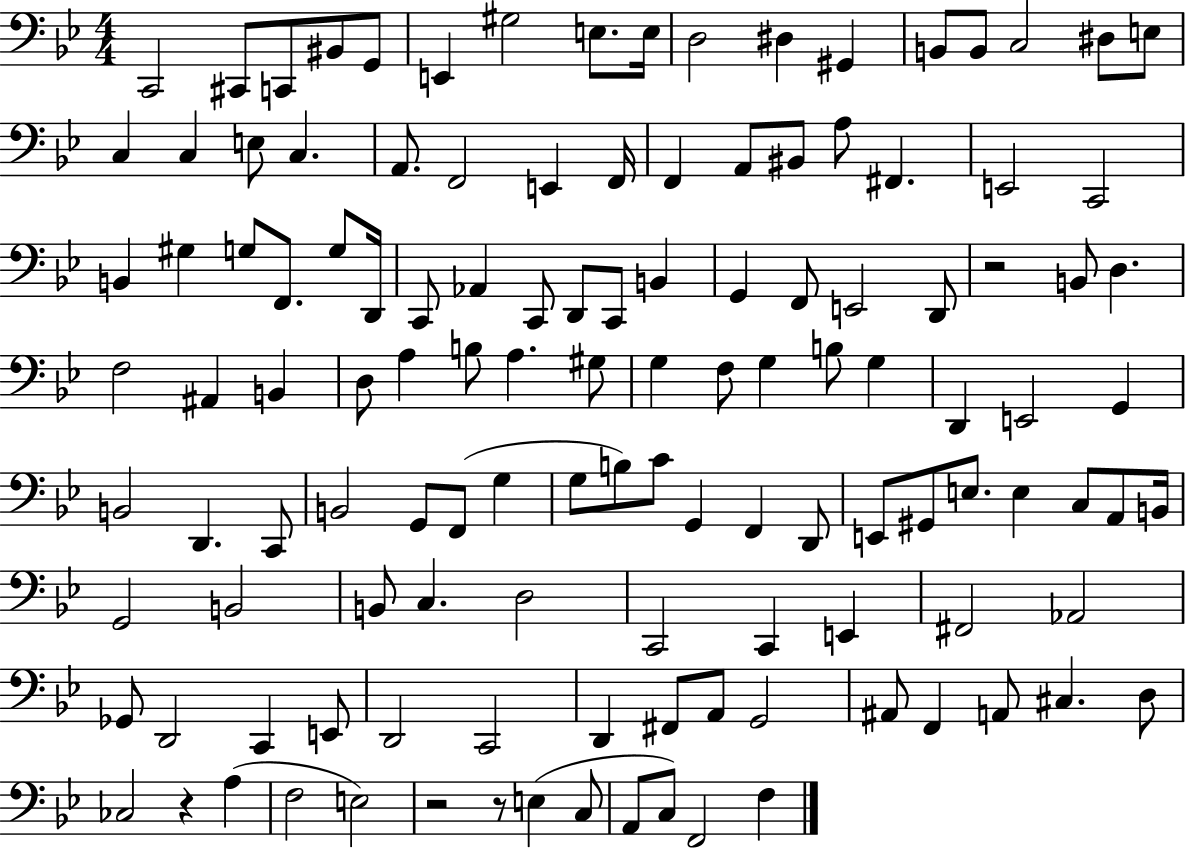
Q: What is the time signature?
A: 4/4